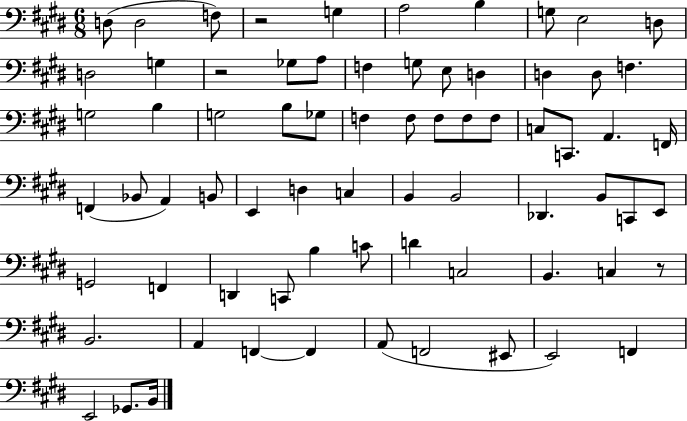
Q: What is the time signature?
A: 6/8